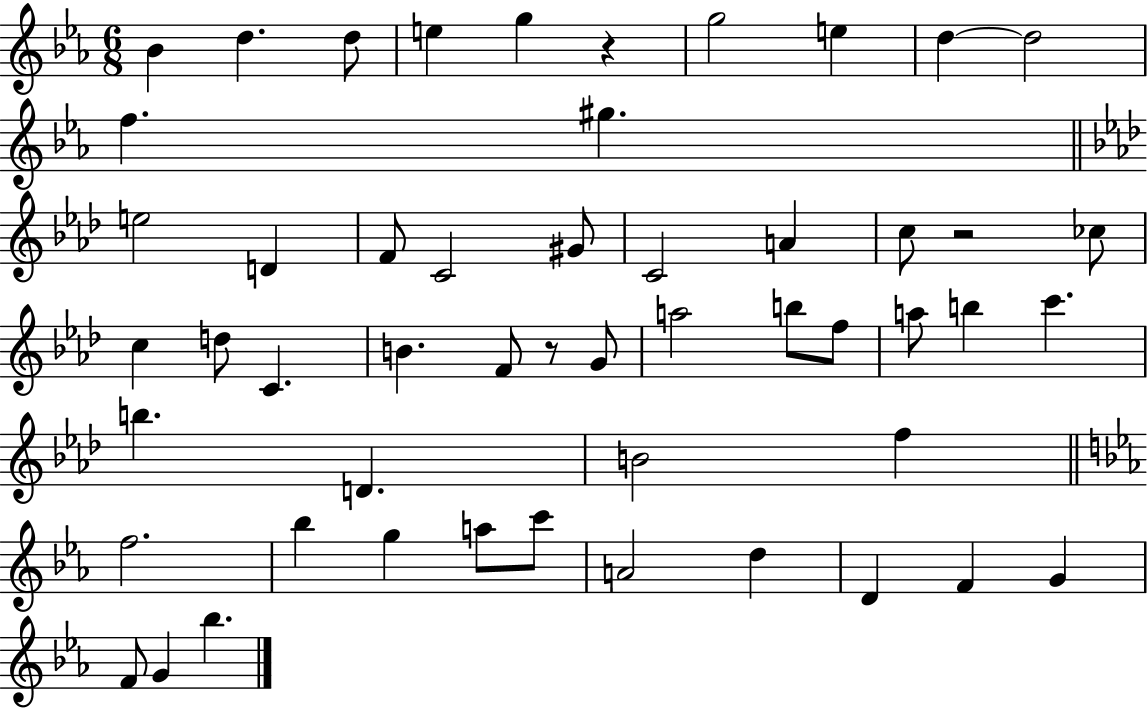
Bb4/q D5/q. D5/e E5/q G5/q R/q G5/h E5/q D5/q D5/h F5/q. G#5/q. E5/h D4/q F4/e C4/h G#4/e C4/h A4/q C5/e R/h Cb5/e C5/q D5/e C4/q. B4/q. F4/e R/e G4/e A5/h B5/e F5/e A5/e B5/q C6/q. B5/q. D4/q. B4/h F5/q F5/h. Bb5/q G5/q A5/e C6/e A4/h D5/q D4/q F4/q G4/q F4/e G4/q Bb5/q.